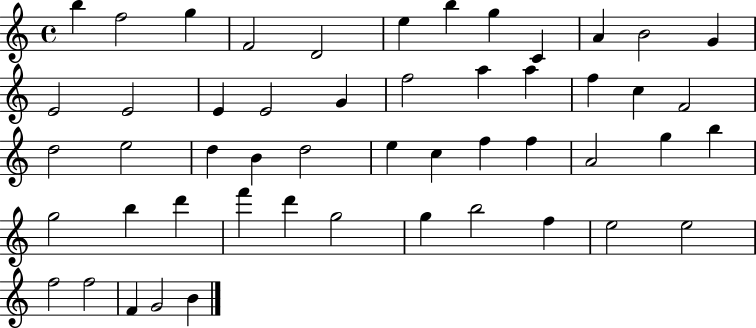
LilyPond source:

{
  \clef treble
  \time 4/4
  \defaultTimeSignature
  \key c \major
  b''4 f''2 g''4 | f'2 d'2 | e''4 b''4 g''4 c'4 | a'4 b'2 g'4 | \break e'2 e'2 | e'4 e'2 g'4 | f''2 a''4 a''4 | f''4 c''4 f'2 | \break d''2 e''2 | d''4 b'4 d''2 | e''4 c''4 f''4 f''4 | a'2 g''4 b''4 | \break g''2 b''4 d'''4 | f'''4 d'''4 g''2 | g''4 b''2 f''4 | e''2 e''2 | \break f''2 f''2 | f'4 g'2 b'4 | \bar "|."
}